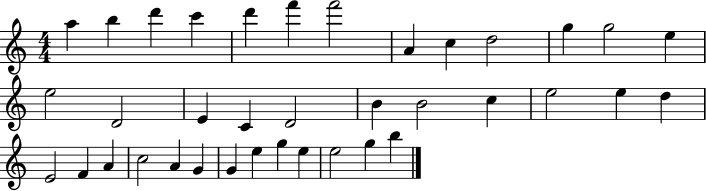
A5/q B5/q D6/q C6/q D6/q F6/q F6/h A4/q C5/q D5/h G5/q G5/h E5/q E5/h D4/h E4/q C4/q D4/h B4/q B4/h C5/q E5/h E5/q D5/q E4/h F4/q A4/q C5/h A4/q G4/q G4/q E5/q G5/q E5/q E5/h G5/q B5/q